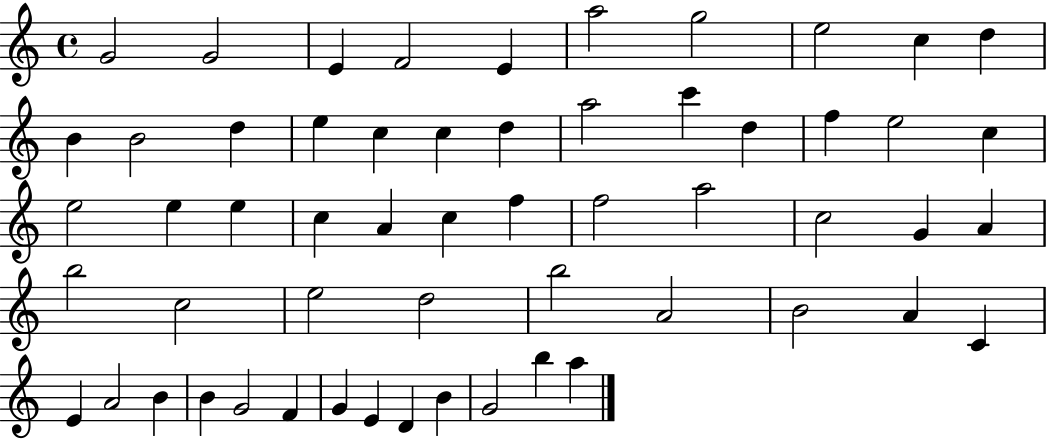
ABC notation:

X:1
T:
M:C
L:1/8
K:C
G4 G4 | E2 F4 E2 | a4 g4 | e4 c2 d2 |
B2 B4 d2 | e2 c2 c2 d2 | a4 c'2 d2 | f2 e4 c2 |
e4 e2 e2 | c2 A2 c2 f2 | f4 a4 | c4 G2 A2 |
b4 c4 | e4 d4 | b4 A4 | B4 A2 C2 |
E2 A4 B2 | B2 G4 F2 | G2 E2 D2 B2 | G4 b2 a2 |]